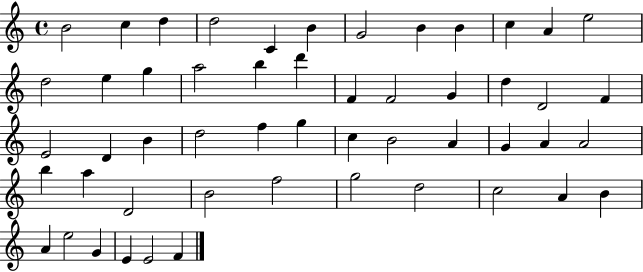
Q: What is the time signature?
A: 4/4